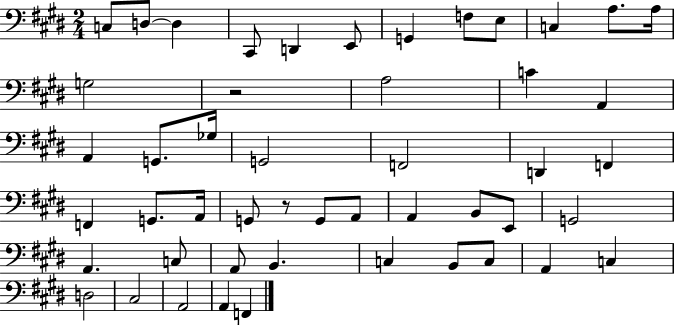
C3/e D3/e D3/q C#2/e D2/q E2/e G2/q F3/e E3/e C3/q A3/e. A3/s G3/h R/h A3/h C4/q A2/q A2/q G2/e. Gb3/s G2/h F2/h D2/q F2/q F2/q G2/e. A2/s G2/e R/e G2/e A2/e A2/q B2/e E2/e G2/h A2/q. C3/e A2/e B2/q. C3/q B2/e C3/e A2/q C3/q D3/h C#3/h A2/h A2/q F2/q